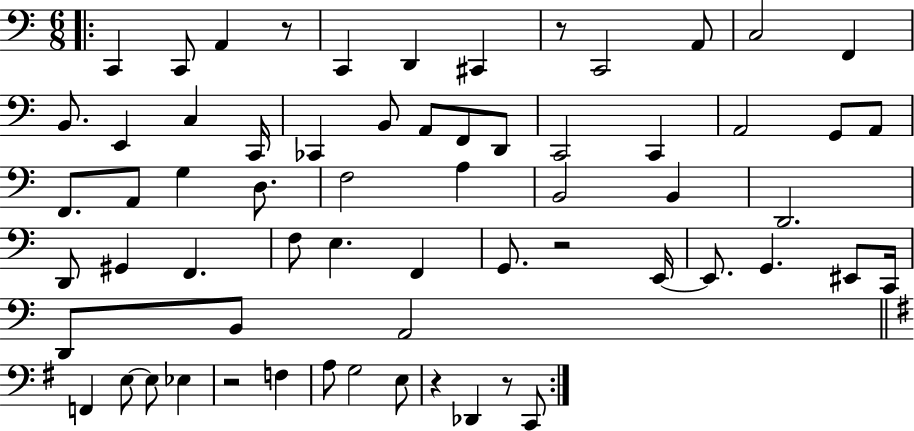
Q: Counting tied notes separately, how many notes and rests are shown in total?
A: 64